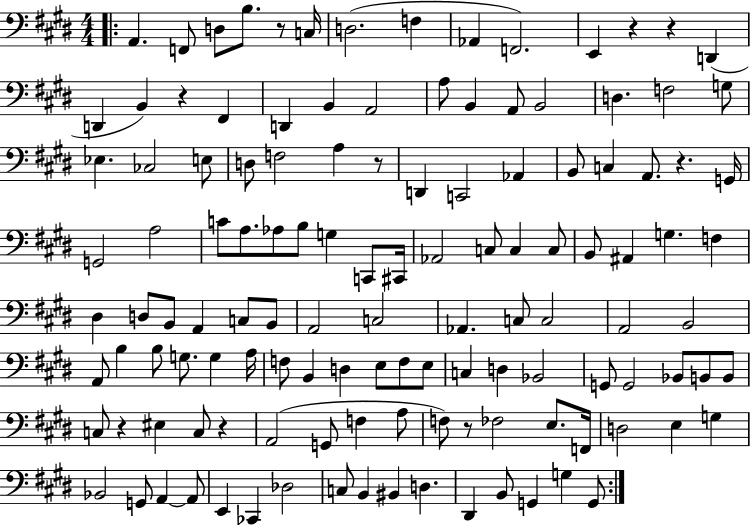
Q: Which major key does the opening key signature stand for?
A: E major